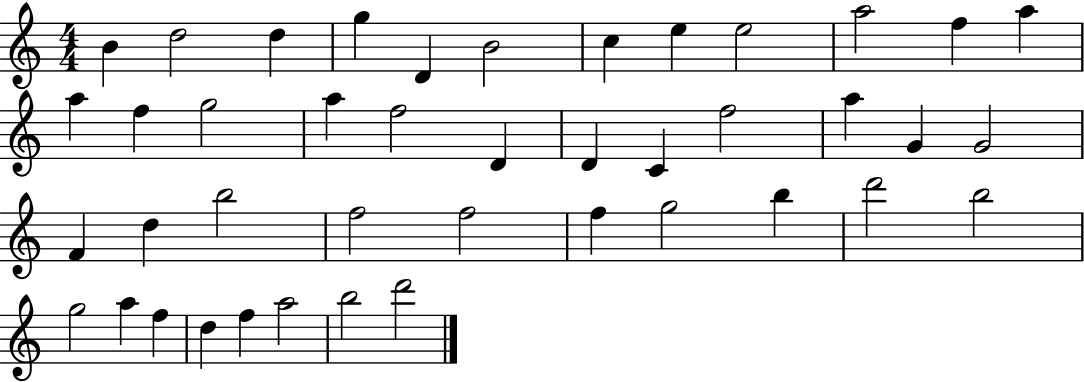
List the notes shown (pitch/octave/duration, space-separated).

B4/q D5/h D5/q G5/q D4/q B4/h C5/q E5/q E5/h A5/h F5/q A5/q A5/q F5/q G5/h A5/q F5/h D4/q D4/q C4/q F5/h A5/q G4/q G4/h F4/q D5/q B5/h F5/h F5/h F5/q G5/h B5/q D6/h B5/h G5/h A5/q F5/q D5/q F5/q A5/h B5/h D6/h